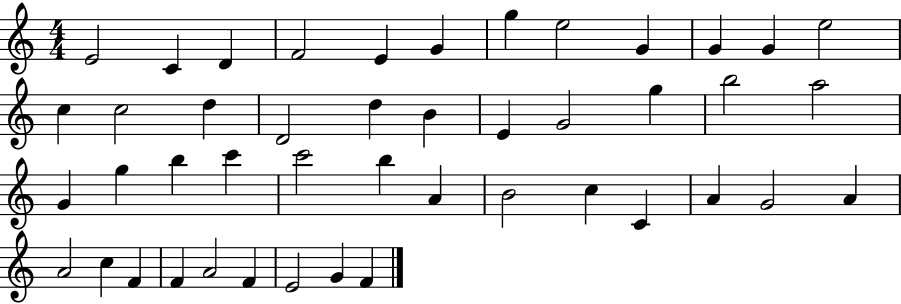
X:1
T:
M:4/4
L:1/8
K:C
E4 C2 D2 | F4 E2 G2 | g2 e4 G2 | G2 G2 e4 |
c2 c4 d2 | D4 d2 B2 | E2 G4 g2 | b4 a4 |
G2 g2 b2 c'2 | c'4 b2 A2 | B4 c2 C2 | A2 G4 A2 |
A4 c2 F2 | F2 A4 F2 | E4 G2 F2 |]